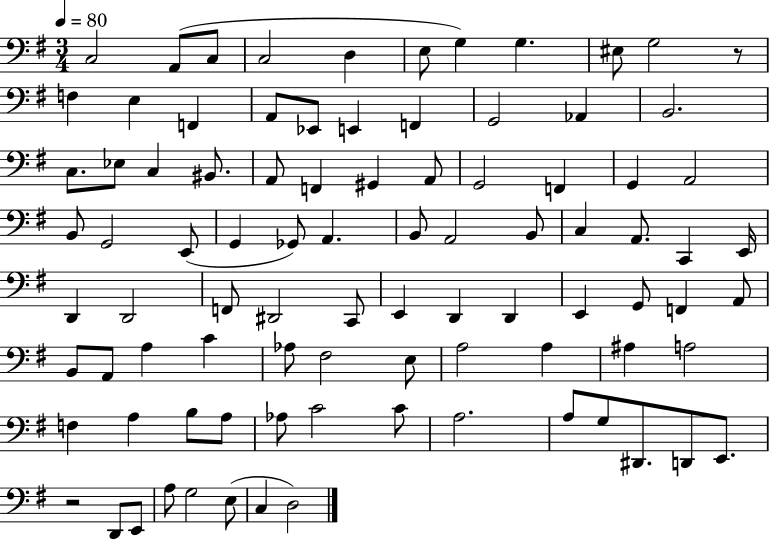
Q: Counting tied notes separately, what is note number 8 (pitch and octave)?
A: G3